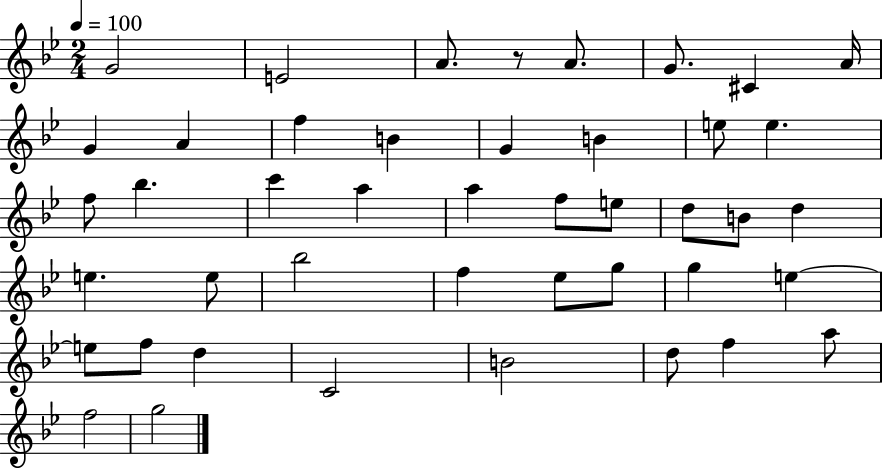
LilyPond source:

{
  \clef treble
  \numericTimeSignature
  \time 2/4
  \key bes \major
  \tempo 4 = 100
  g'2 | e'2 | a'8. r8 a'8. | g'8. cis'4 a'16 | \break g'4 a'4 | f''4 b'4 | g'4 b'4 | e''8 e''4. | \break f''8 bes''4. | c'''4 a''4 | a''4 f''8 e''8 | d''8 b'8 d''4 | \break e''4. e''8 | bes''2 | f''4 ees''8 g''8 | g''4 e''4~ | \break e''8 f''8 d''4 | c'2 | b'2 | d''8 f''4 a''8 | \break f''2 | g''2 | \bar "|."
}